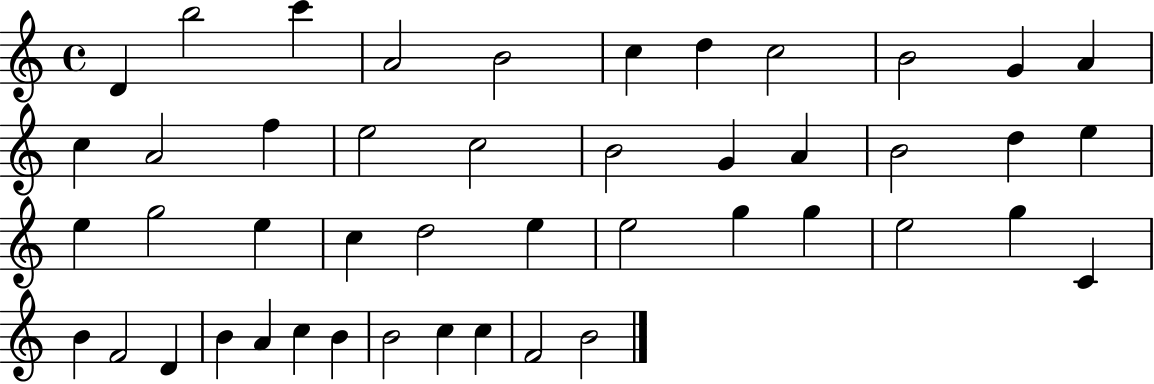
{
  \clef treble
  \time 4/4
  \defaultTimeSignature
  \key c \major
  d'4 b''2 c'''4 | a'2 b'2 | c''4 d''4 c''2 | b'2 g'4 a'4 | \break c''4 a'2 f''4 | e''2 c''2 | b'2 g'4 a'4 | b'2 d''4 e''4 | \break e''4 g''2 e''4 | c''4 d''2 e''4 | e''2 g''4 g''4 | e''2 g''4 c'4 | \break b'4 f'2 d'4 | b'4 a'4 c''4 b'4 | b'2 c''4 c''4 | f'2 b'2 | \break \bar "|."
}